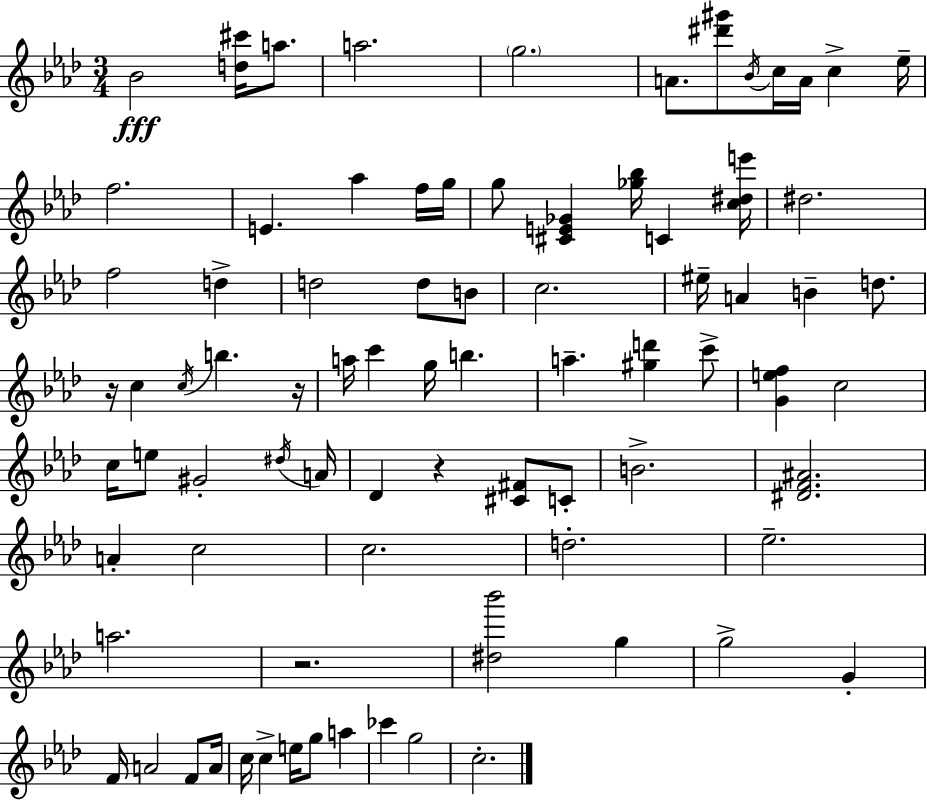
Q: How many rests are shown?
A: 4